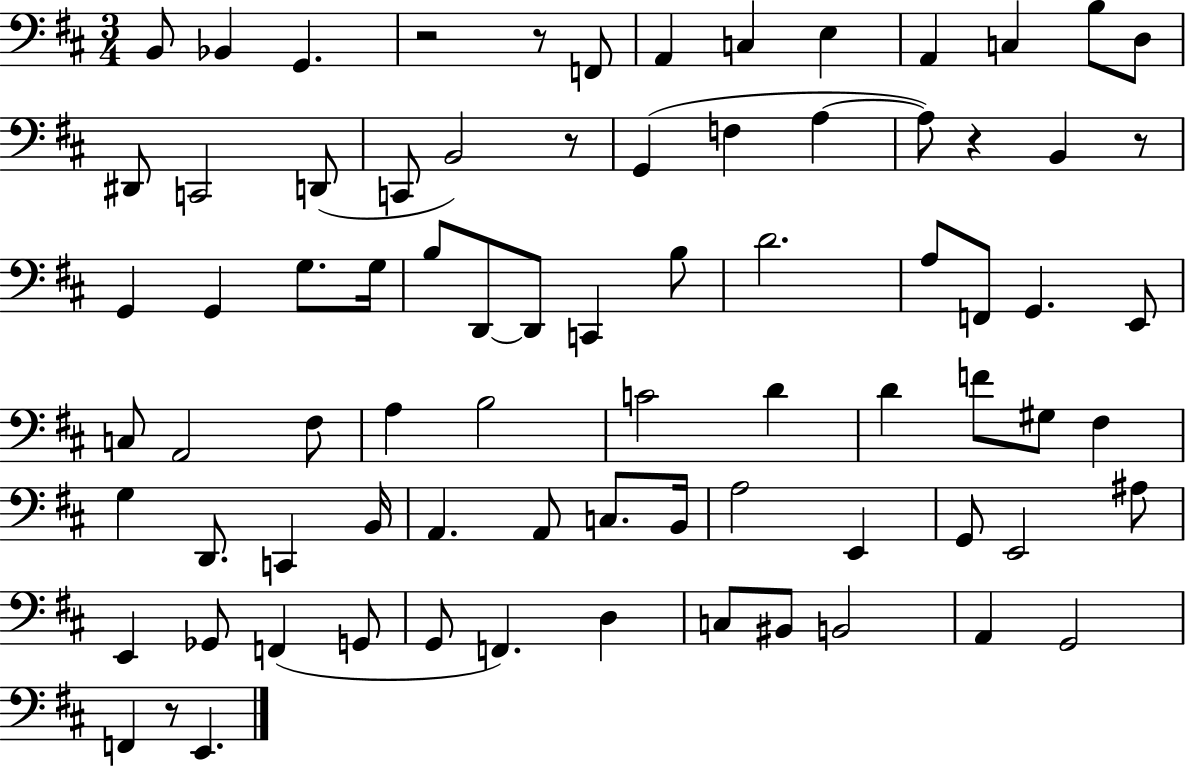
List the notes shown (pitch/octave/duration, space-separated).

B2/e Bb2/q G2/q. R/h R/e F2/e A2/q C3/q E3/q A2/q C3/q B3/e D3/e D#2/e C2/h D2/e C2/e B2/h R/e G2/q F3/q A3/q A3/e R/q B2/q R/e G2/q G2/q G3/e. G3/s B3/e D2/e D2/e C2/q B3/e D4/h. A3/e F2/e G2/q. E2/e C3/e A2/h F#3/e A3/q B3/h C4/h D4/q D4/q F4/e G#3/e F#3/q G3/q D2/e. C2/q B2/s A2/q. A2/e C3/e. B2/s A3/h E2/q G2/e E2/h A#3/e E2/q Gb2/e F2/q G2/e G2/e F2/q. D3/q C3/e B#2/e B2/h A2/q G2/h F2/q R/e E2/q.